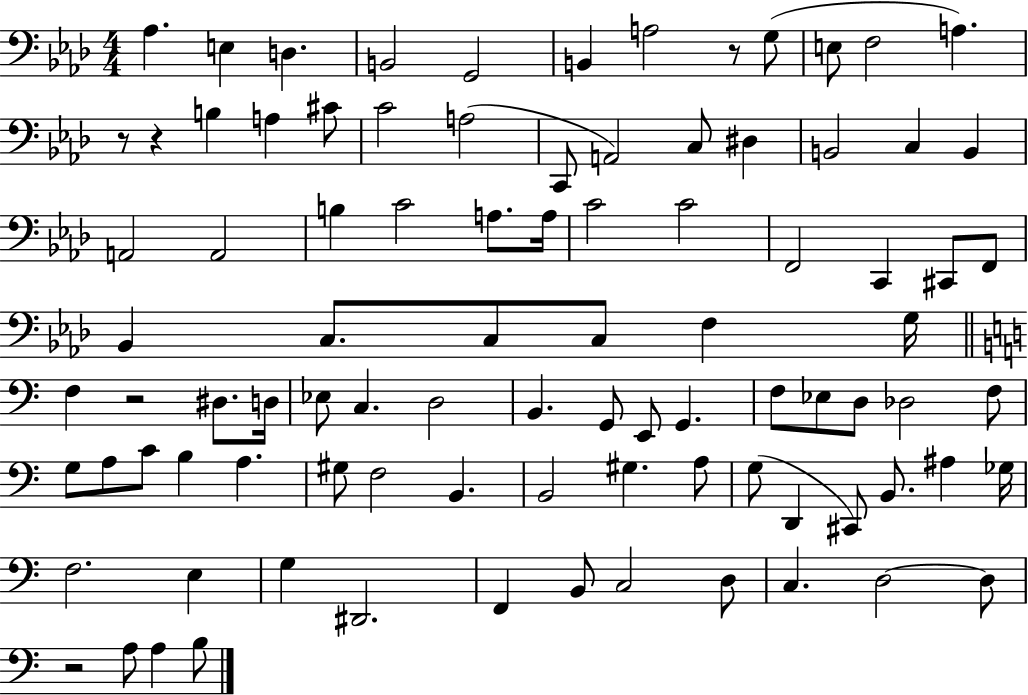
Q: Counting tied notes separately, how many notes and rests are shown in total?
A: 92